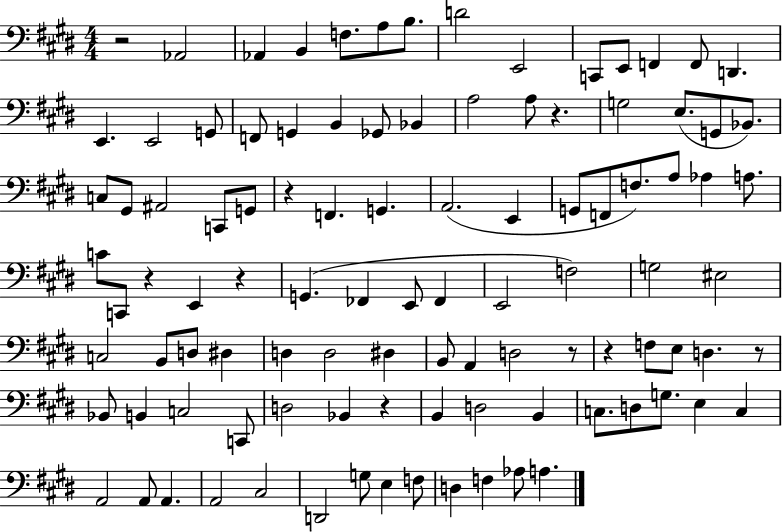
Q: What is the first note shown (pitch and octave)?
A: Ab2